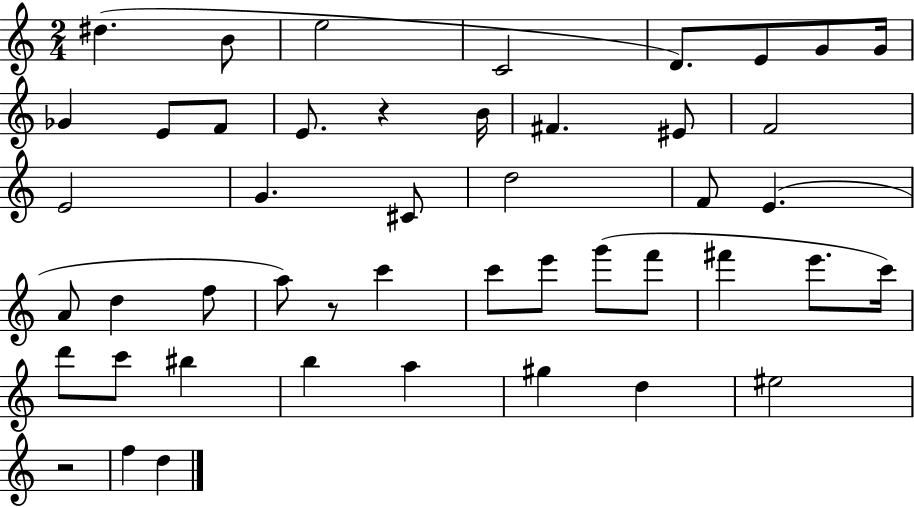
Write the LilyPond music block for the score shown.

{
  \clef treble
  \numericTimeSignature
  \time 2/4
  \key c \major
  dis''4.( b'8 | e''2 | c'2 | d'8.) e'8 g'8 g'16 | \break ges'4 e'8 f'8 | e'8. r4 b'16 | fis'4. eis'8 | f'2 | \break e'2 | g'4. cis'8 | d''2 | f'8 e'4.( | \break a'8 d''4 f''8 | a''8) r8 c'''4 | c'''8 e'''8 g'''8( f'''8 | fis'''4 e'''8. c'''16) | \break d'''8 c'''8 bis''4 | b''4 a''4 | gis''4 d''4 | eis''2 | \break r2 | f''4 d''4 | \bar "|."
}